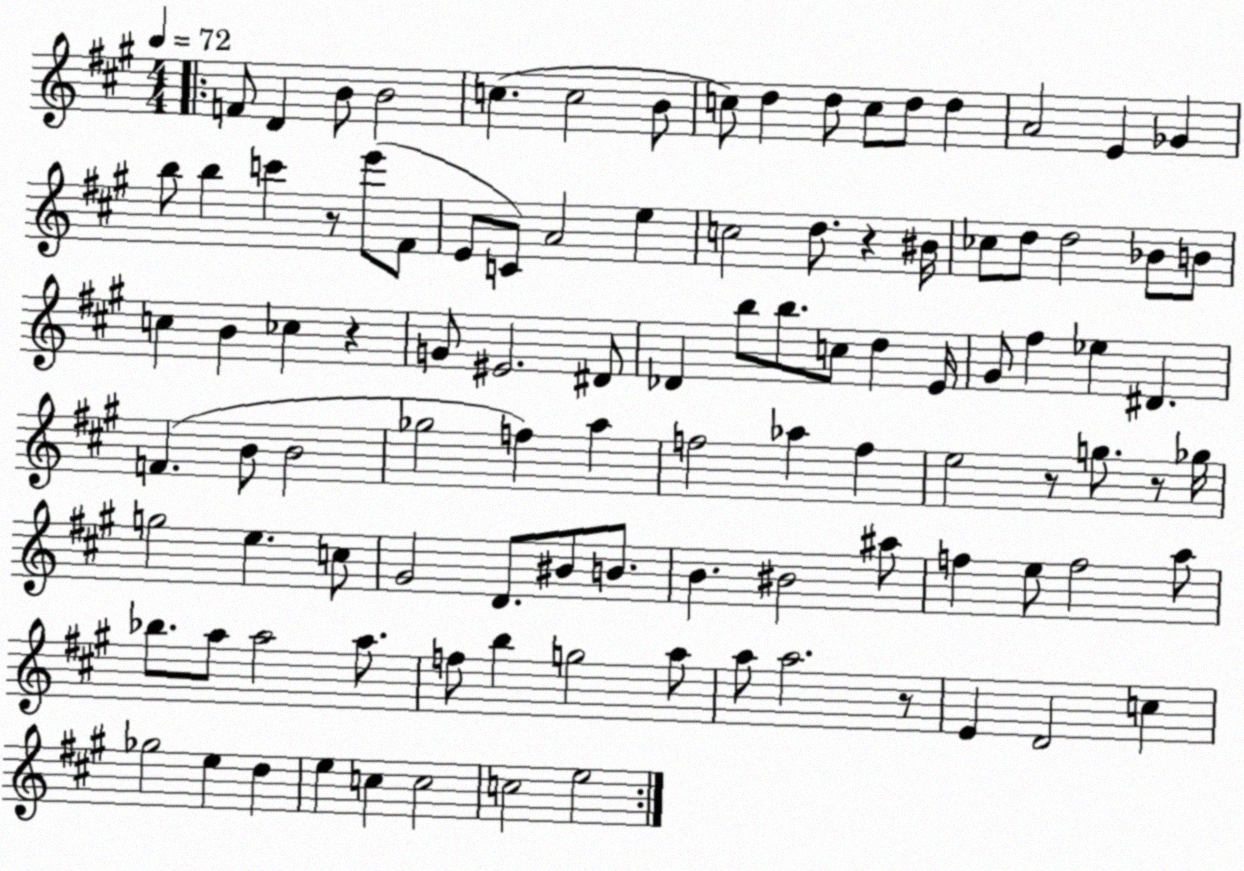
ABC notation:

X:1
T:
M:4/4
L:1/8
Q:1/4=72
K:A
|: =F D2 B B4 | (=c3 =c4 B | =c) d2 d =c d d2 | A4 E2 _G2 |
b b2 =c'2 z (e' F | E =C) A4 e2 | =c4 d3/2 z2 ^B/2 | _c d d4 _B =B |
=c2 B2 _c2 z2 | =G ^E6 ^D | _D2 b b3/2 =c =d2 E/2 | G f2 _e2 ^D3 |
(=F3 B B4 | _g4 =f2) a2 | =f4 _a2 =f2 | e4 z =g3/2 z _g/2 |
=g4 e3 =c | G4 D3/2 ^B =B3/2 | B3 ^B4 ^a | =f2 e =f4 a |
_b3/2 a a4 a3/2 | =f b2 =g4 a | a a6 z | E2 D4 =c2 |
_g4 e2 d2 | e2 =c2 =c4 | =c4 e4 :|